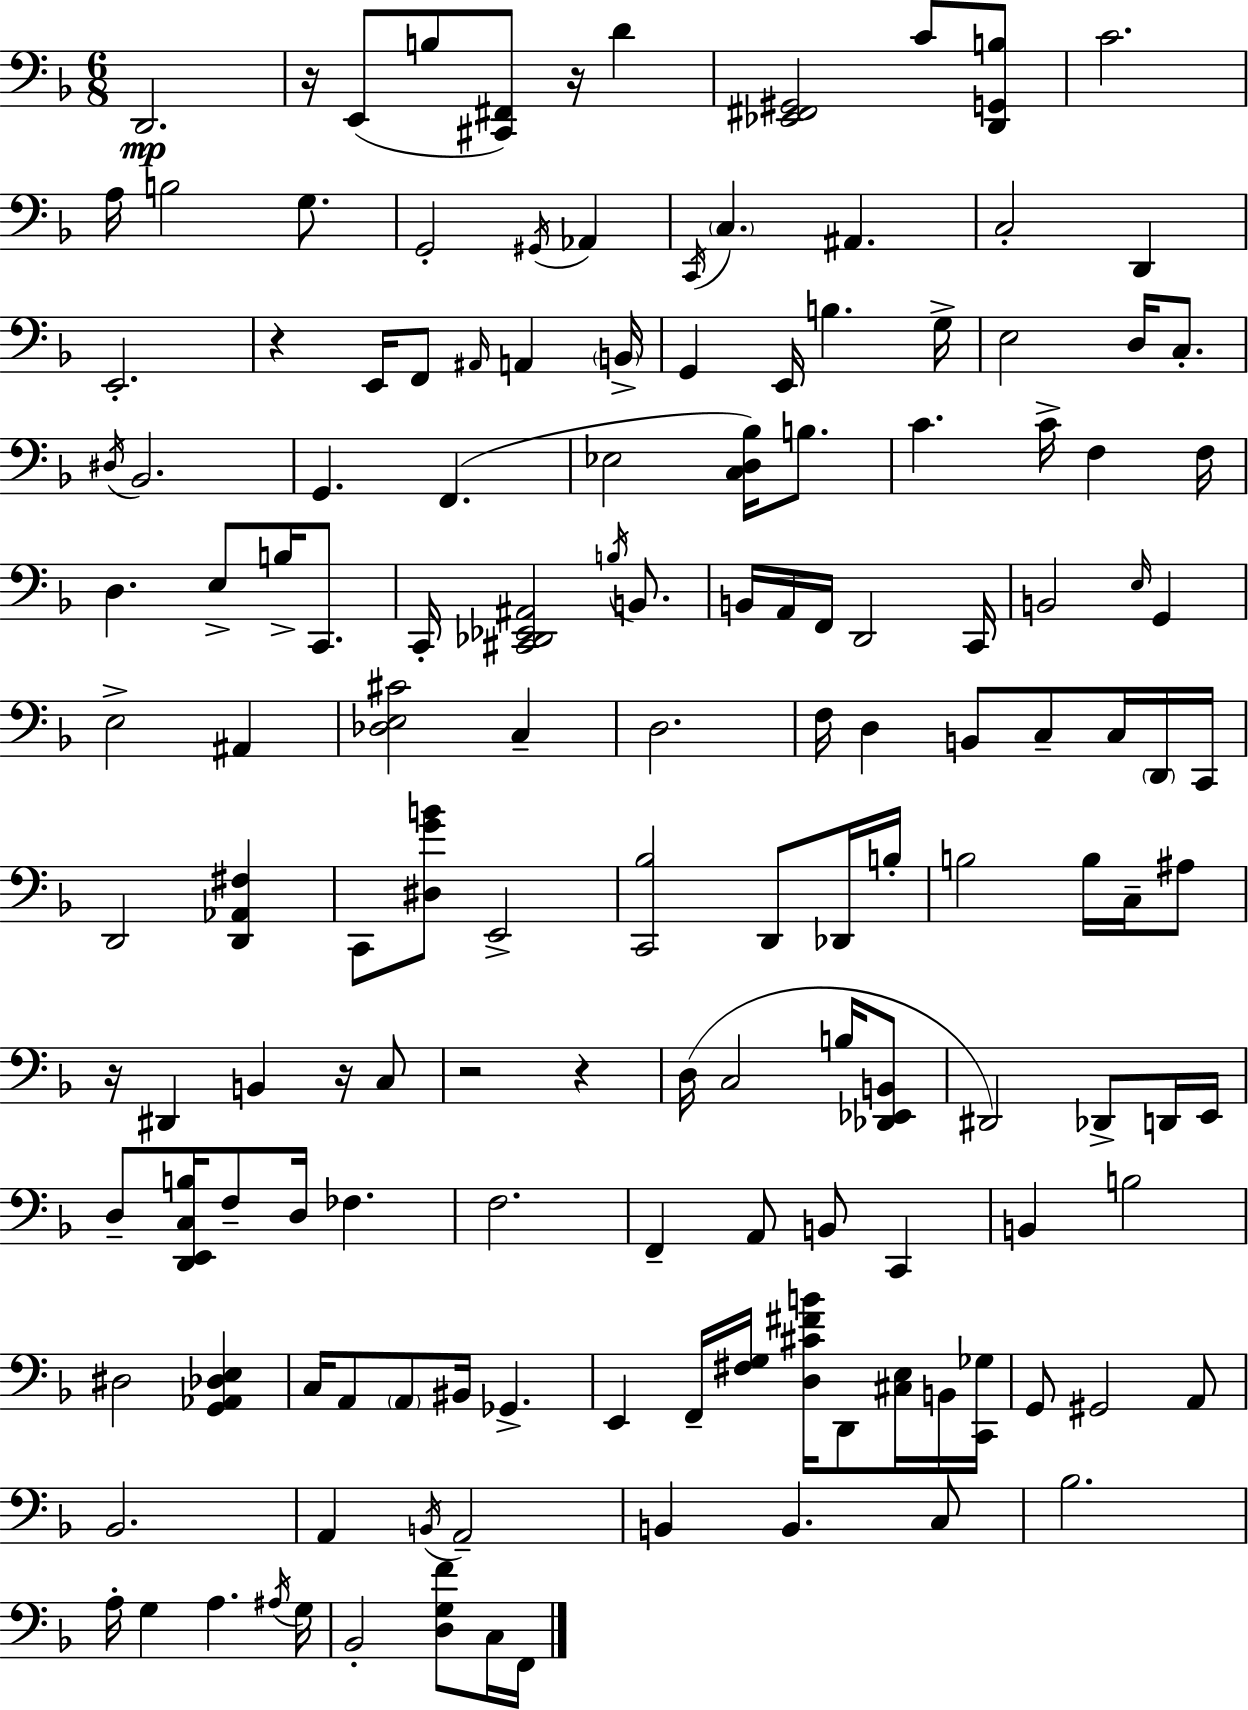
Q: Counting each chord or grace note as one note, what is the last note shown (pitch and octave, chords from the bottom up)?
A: F2